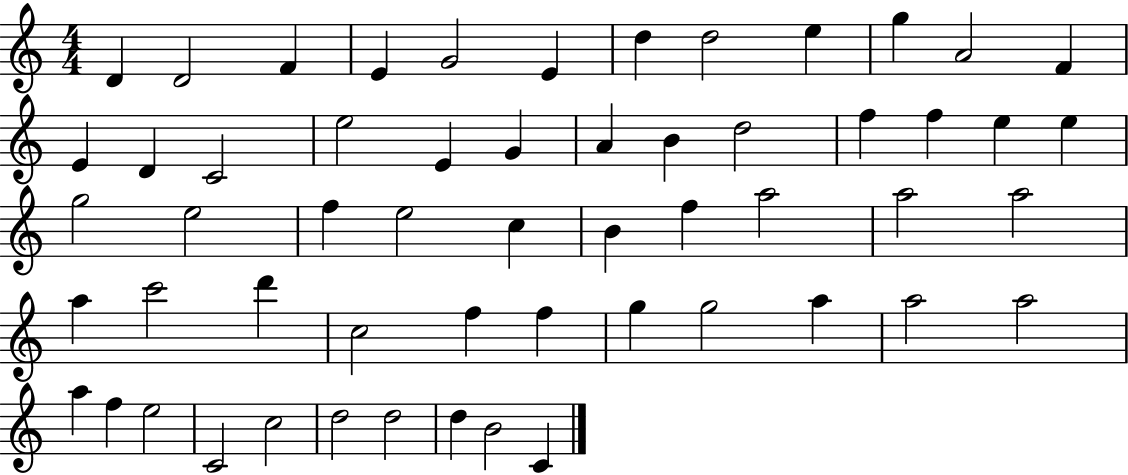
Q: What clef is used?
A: treble